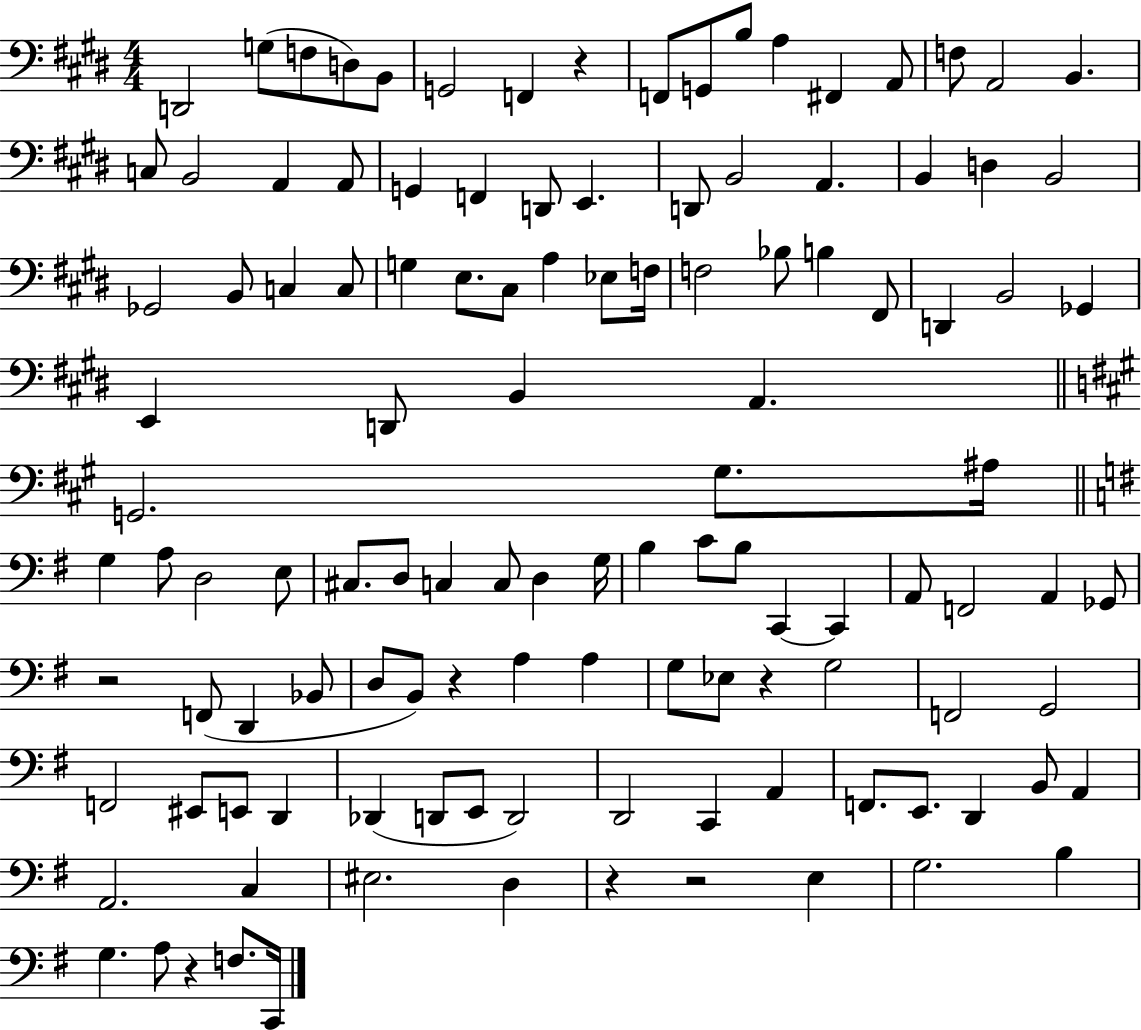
X:1
T:
M:4/4
L:1/8
K:E clef=bass
=D,,4 (=G, =F, =D,) B,, | =G,,4 =F,,2 z2 | =F,, =G,, B, A,2 ^F,,2 A,, | =F, A,,4 B,,3 |
=C, B,,4 A,,2 A,, | =G,,2 =F,,2 =D,, E,,3 | =D,, B,,4 A,,3 | B,,2 =D,2 B,,4 |
_G,,4 B,, =C,2 =C, | =G,2 E,3/2 C, A,2 _E, =F,/2 | =F,4 _B, =B,2 ^F,, | =D,,2 B,,4 _G,,2 |
E,,2 =D,, B,,2 A,,3 ||
K:A clef=bass
=G,,6 ^G,3/2 ^A,/2 ||
K:Em clef=bass
G,2 A, D,4 E, | ^C,3/2 D, =C,2 =C, D,2 G,/2 | B,2 C B, C,,2- C,,2 | A,, =F,,4 A,,2 _G,, |
z4 (=F,, D,,2 _B,, | D, B,,) z2 A,2 A,2 | G, _E, z2 G,4 | =F,,4 G,,4 |
=F,,4 ^E,, =E,, D,,2 | (_D,,2 =D,, E,, =D,,4) | D,,4 C,,2 A,,2 | =F,,3/2 E,,3/2 D,,2 B,, A,,2 |
A,,6 C,2 | ^E,6 D,2 | z2 z4 E,2 | G,6 B,2 |
G,3 A, z2 =F,3/2 C,,/2 |]